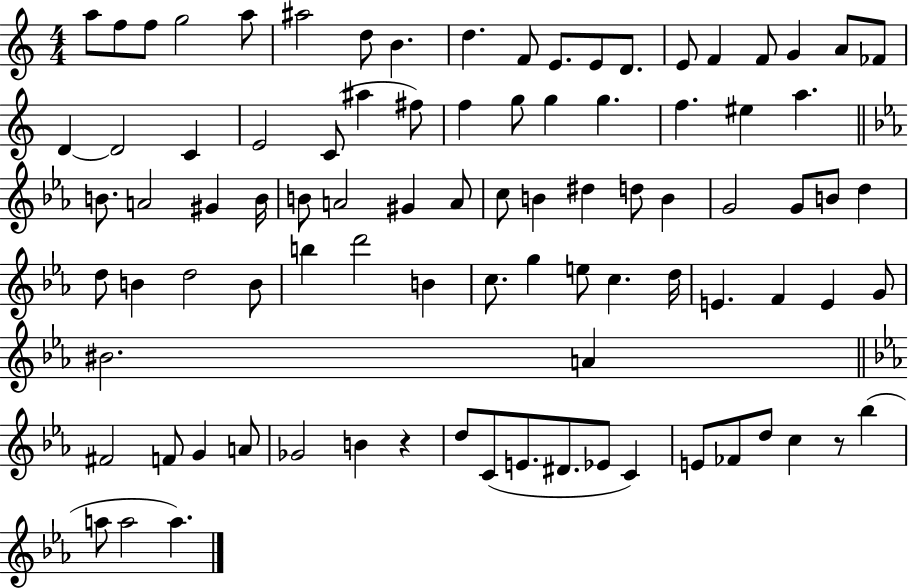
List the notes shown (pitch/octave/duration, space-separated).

A5/e F5/e F5/e G5/h A5/e A#5/h D5/e B4/q. D5/q. F4/e E4/e. E4/e D4/e. E4/e F4/q F4/e G4/q A4/e Fb4/e D4/q D4/h C4/q E4/h C4/e A#5/q F#5/e F5/q G5/e G5/q G5/q. F5/q. E#5/q A5/q. B4/e. A4/h G#4/q B4/s B4/e A4/h G#4/q A4/e C5/e B4/q D#5/q D5/e B4/q G4/h G4/e B4/e D5/q D5/e B4/q D5/h B4/e B5/q D6/h B4/q C5/e. G5/q E5/e C5/q. D5/s E4/q. F4/q E4/q G4/e B#4/h. A4/q F#4/h F4/e G4/q A4/e Gb4/h B4/q R/q D5/e C4/e E4/e. D#4/e. Eb4/e C4/q E4/e Fb4/e D5/e C5/q R/e Bb5/q A5/e A5/h A5/q.